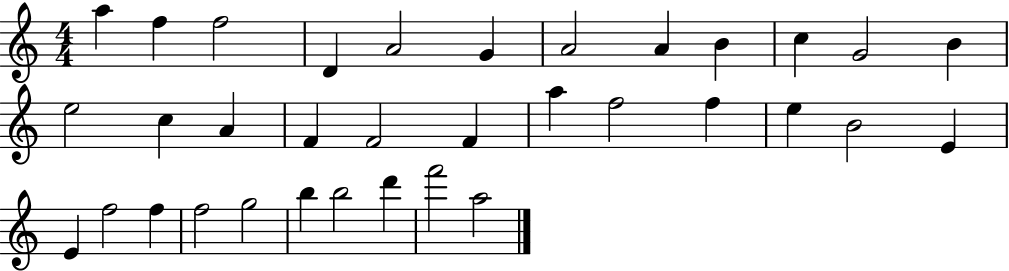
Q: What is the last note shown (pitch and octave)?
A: A5